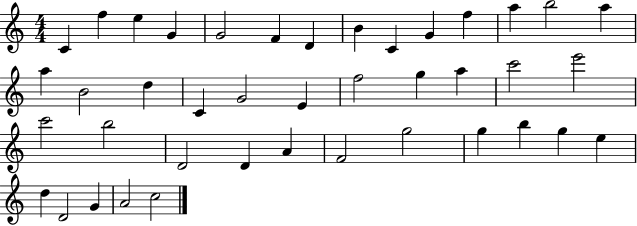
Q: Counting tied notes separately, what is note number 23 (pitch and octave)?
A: A5